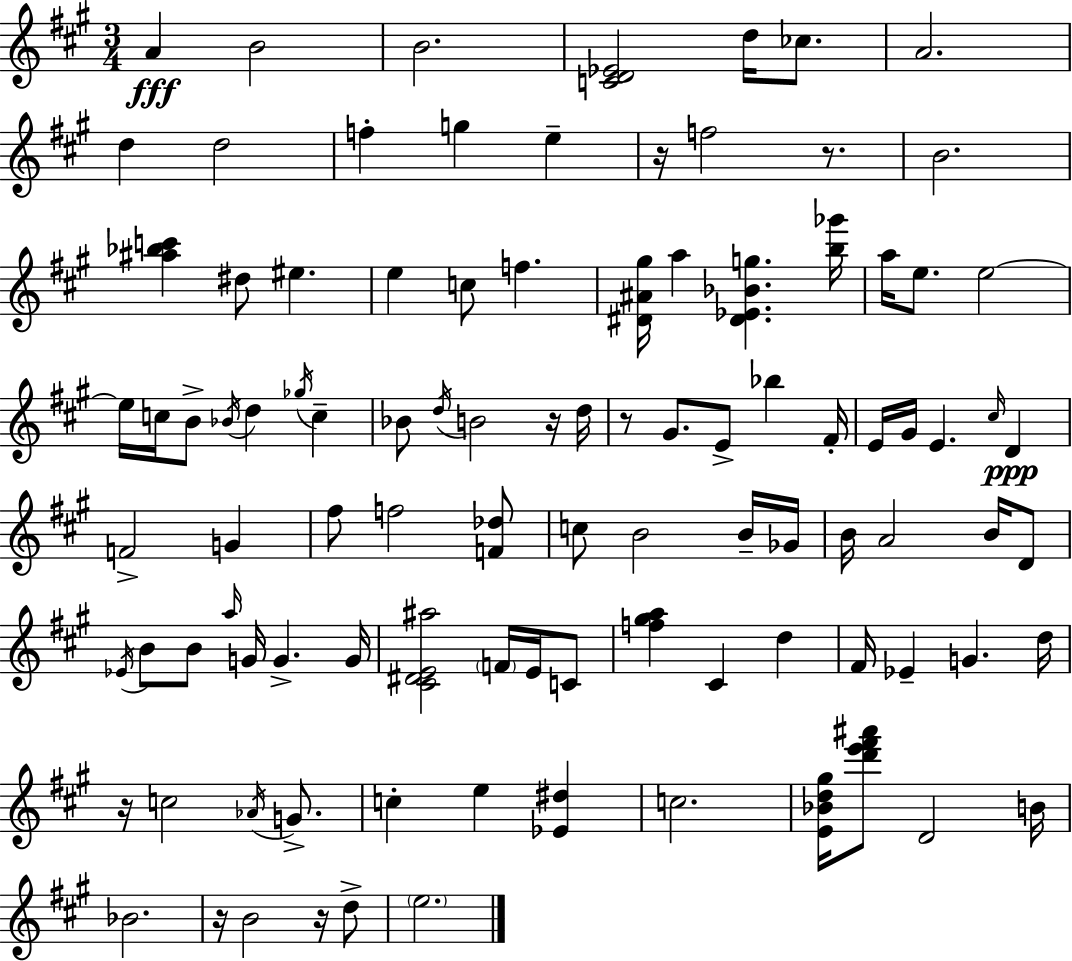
A4/q B4/h B4/h. [C4,D4,Eb4]/h D5/s Cb5/e. A4/h. D5/q D5/h F5/q G5/q E5/q R/s F5/h R/e. B4/h. [A#5,Bb5,C6]/q D#5/e E#5/q. E5/q C5/e F5/q. [D#4,A#4,G#5]/s A5/q [D#4,Eb4,Bb4,G5]/q. [B5,Gb6]/s A5/s E5/e. E5/h E5/s C5/s B4/e {Bb4/s} D5/q {Gb5/s} C5/q Bb4/e {D5/s} B4/h R/s D5/s R/e G#4/e. E4/e Bb5/q F#4/s E4/s G#4/s E4/q. {C#5/s} D4/q F4/h G4/q F#5/e F5/h [F4,Db5]/e C5/e B4/h B4/s Gb4/s B4/s A4/h B4/s D4/e {Eb4/s} B4/e B4/e {A5/s} G4/s G4/q. G4/s [C#4,D#4,E4,A#5]/h F4/s E4/s C4/e [F5,G#5,A5]/q C#4/q D5/q F#4/s Eb4/q G4/q. D5/s R/s C5/h {Ab4/s} G4/e. C5/q E5/q [Eb4,D#5]/q C5/h. [E4,Bb4,D5,G#5]/s [D6,E6,F#6,A#6]/e D4/h B4/s Bb4/h. R/s B4/h R/s D5/e E5/h.